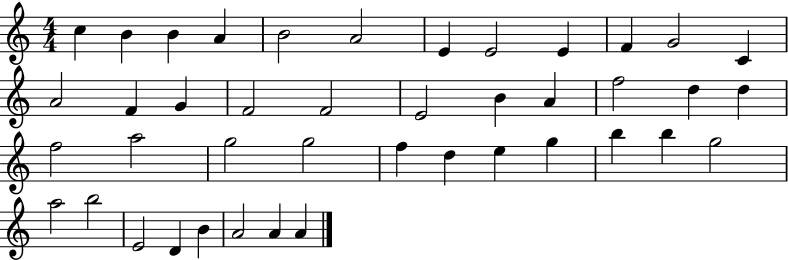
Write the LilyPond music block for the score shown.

{
  \clef treble
  \numericTimeSignature
  \time 4/4
  \key c \major
  c''4 b'4 b'4 a'4 | b'2 a'2 | e'4 e'2 e'4 | f'4 g'2 c'4 | \break a'2 f'4 g'4 | f'2 f'2 | e'2 b'4 a'4 | f''2 d''4 d''4 | \break f''2 a''2 | g''2 g''2 | f''4 d''4 e''4 g''4 | b''4 b''4 g''2 | \break a''2 b''2 | e'2 d'4 b'4 | a'2 a'4 a'4 | \bar "|."
}